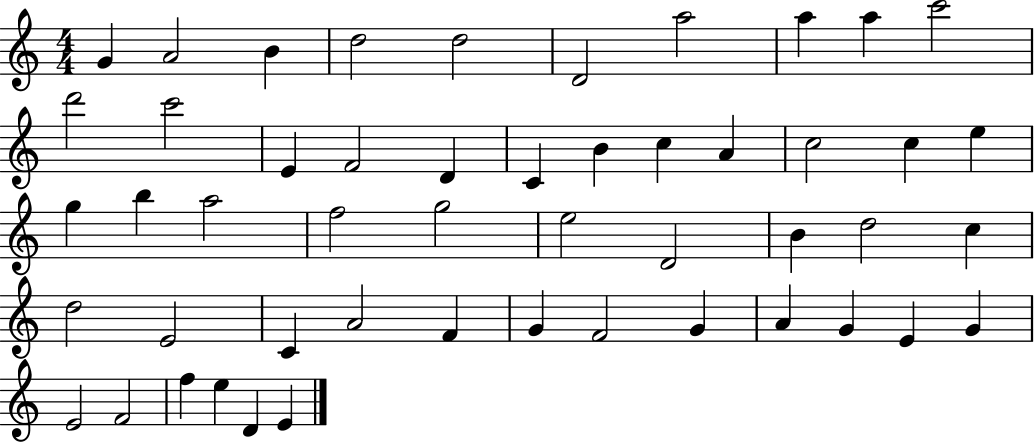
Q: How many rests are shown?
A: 0